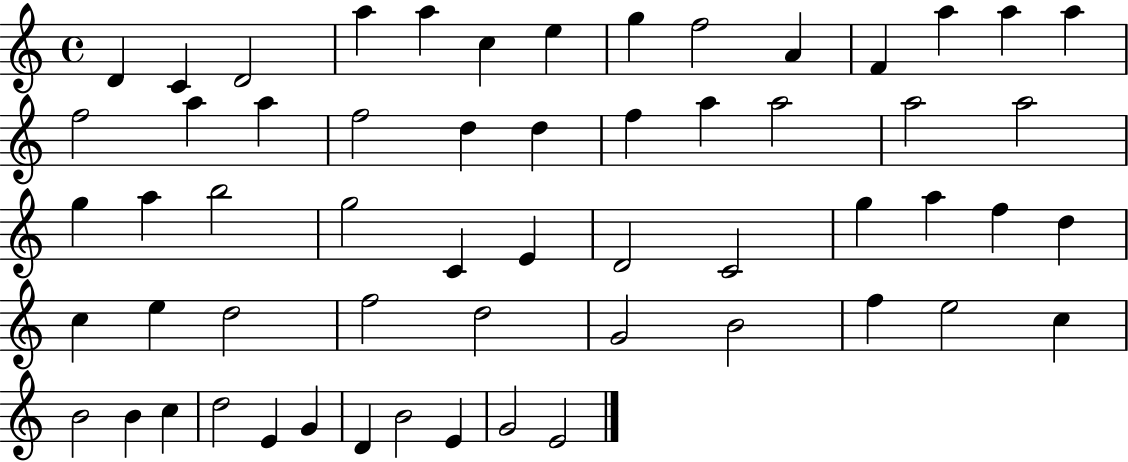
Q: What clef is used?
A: treble